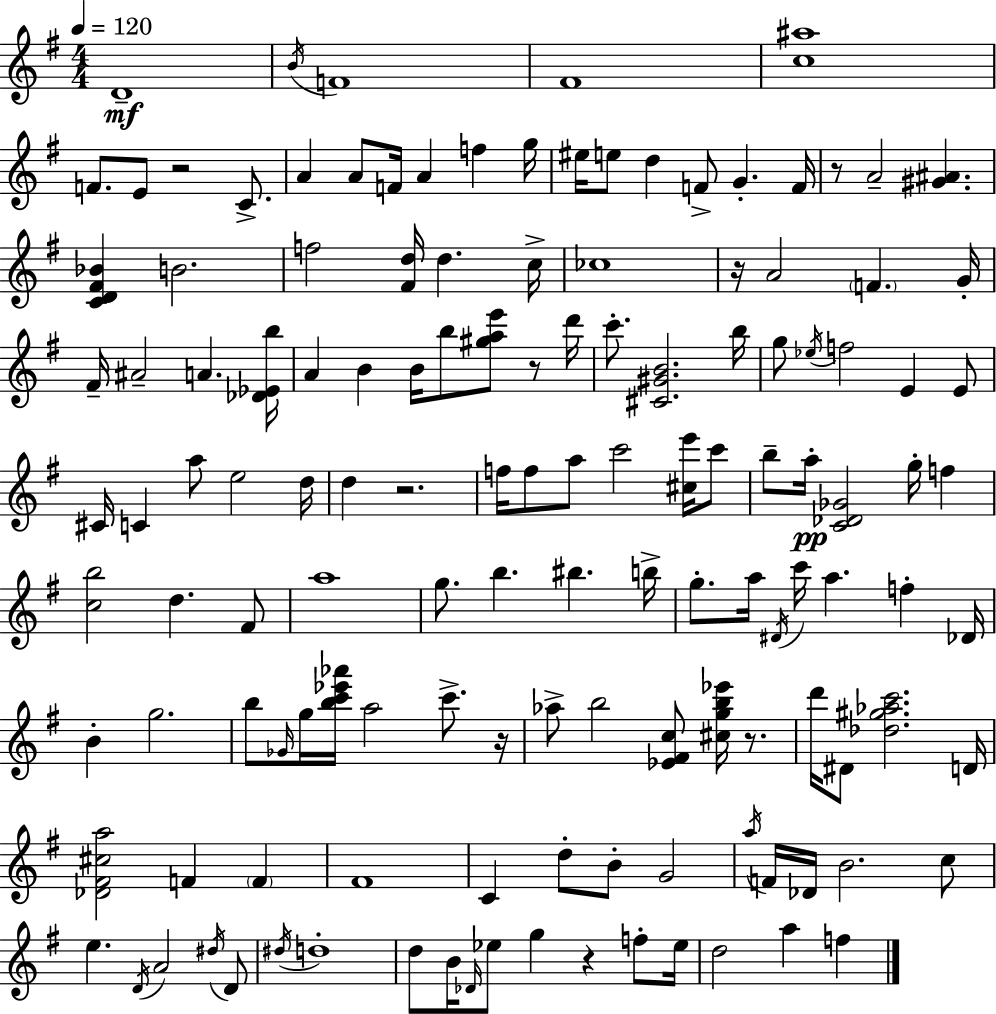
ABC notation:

X:1
T:
M:4/4
L:1/8
Q:1/4=120
K:G
!mf!!tenuto!D8 | {/B/2} =F8 | F8 | [c^a]8 |
=F3/2 E z4 !accent!C3/2 | A2 A =F/2 A2 =f2 g/2 | ^e/2 =e d2 !accent!=F .G3 =F/2 | z !tenuto!A4 [^G^A]3 |
[CDF_B]2 =B6 | =f4 [^Fd]/2 d3 !accent!c/2 | _c8 | z/2 A4 =F3 .G/2 |
!tenuto!F/2 !tenuto!^A4 =A3 [_D_Eb]/2 | A2 B2 B/2 b [^gae'] z d'/2 | .c'3/2 [^C^GB]6 b/2 | g {/_e/2} =f4 =E2 =E |
^C/2 =C2 a e4 d/2 | d2 z6 | =f/2 =f a c'4 [^ce']/2 =c' | !tenuto!b !pp!.a/2 [C_D_G]4 .=g/2 =f2 |
[cb]4 d3 F | a8 | g3/2 b3 ^b3 !accent!=b/2 | .g3/2 a/2 {/^D/2} c'/2 a3 .=f2 _D/2 |
.B2 g6 | b {_G/2} =g/2 [bc'_e'_a']/2 =a4 !accent!c'3/2 z/2 | !accent!_a b4 [_EFc] [^cgb_e']/2 z3/2 | d'/2 ^D [_d^g_ac']6 =D/2 |
[_DF^ca]4 =F2 =F2 | F8 | C2 .d .B G4 | {/a/2} =F/2 _D/2 B6 c |
e3 {/D/2} A4 {/^d/2} =D | {/^d/2} .=d8 | d B/2 {_D/2} _e g2 z2 .=f _e/2 | d4 a2 =f2 |]